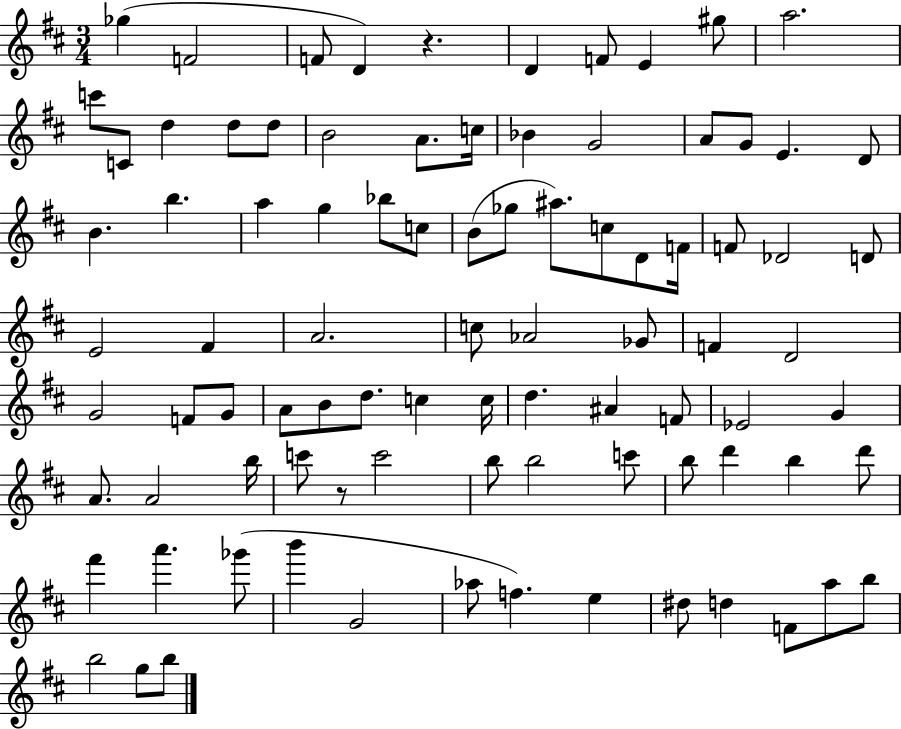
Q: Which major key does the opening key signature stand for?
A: D major